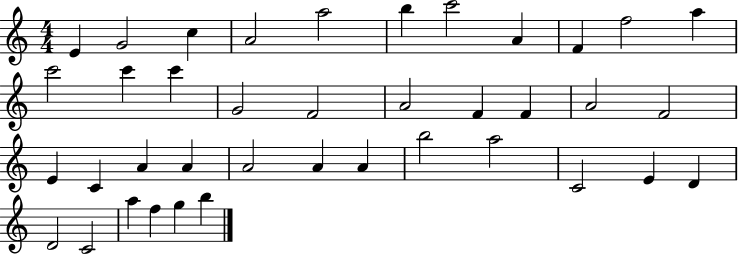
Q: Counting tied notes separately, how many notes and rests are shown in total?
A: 39